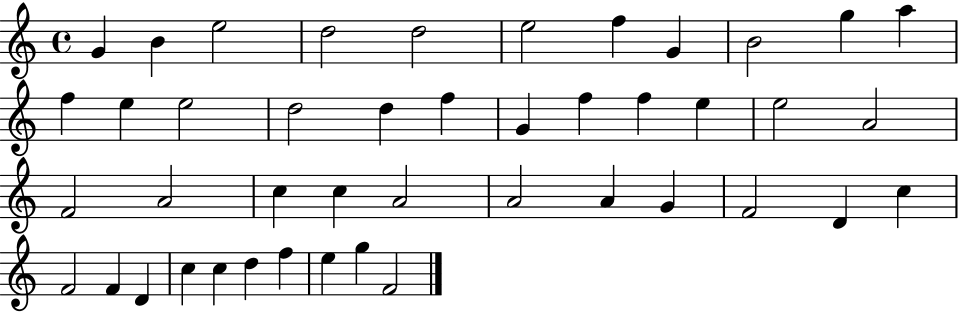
{
  \clef treble
  \time 4/4
  \defaultTimeSignature
  \key c \major
  g'4 b'4 e''2 | d''2 d''2 | e''2 f''4 g'4 | b'2 g''4 a''4 | \break f''4 e''4 e''2 | d''2 d''4 f''4 | g'4 f''4 f''4 e''4 | e''2 a'2 | \break f'2 a'2 | c''4 c''4 a'2 | a'2 a'4 g'4 | f'2 d'4 c''4 | \break f'2 f'4 d'4 | c''4 c''4 d''4 f''4 | e''4 g''4 f'2 | \bar "|."
}